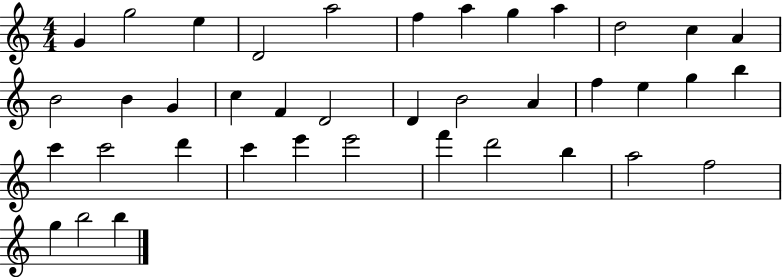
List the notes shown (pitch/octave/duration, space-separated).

G4/q G5/h E5/q D4/h A5/h F5/q A5/q G5/q A5/q D5/h C5/q A4/q B4/h B4/q G4/q C5/q F4/q D4/h D4/q B4/h A4/q F5/q E5/q G5/q B5/q C6/q C6/h D6/q C6/q E6/q E6/h F6/q D6/h B5/q A5/h F5/h G5/q B5/h B5/q